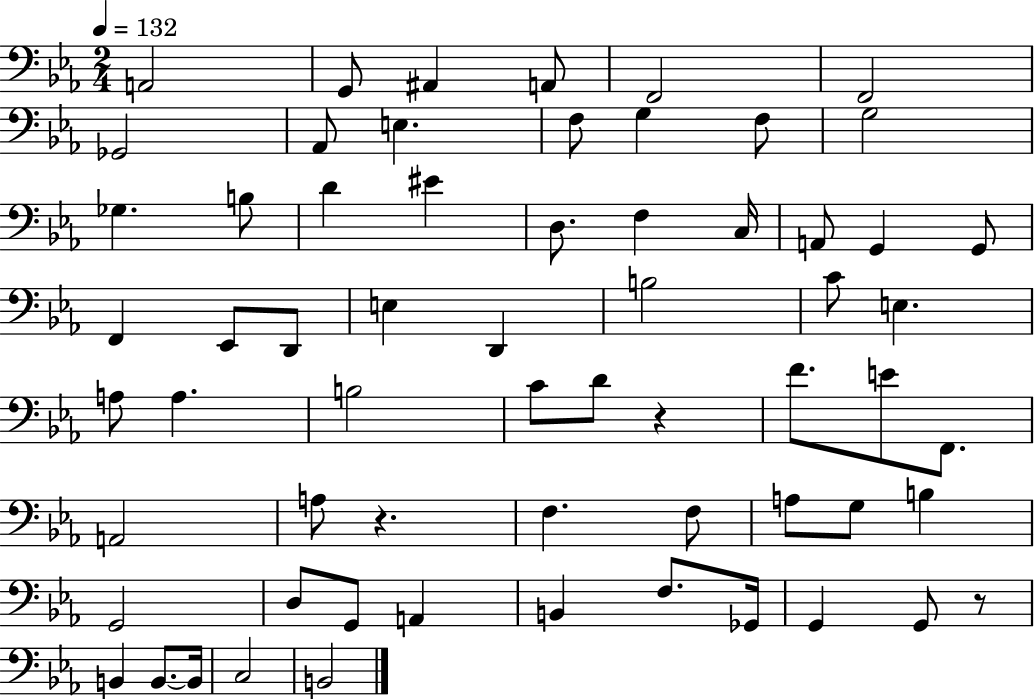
A2/h G2/e A#2/q A2/e F2/h F2/h Gb2/h Ab2/e E3/q. F3/e G3/q F3/e G3/h Gb3/q. B3/e D4/q E#4/q D3/e. F3/q C3/s A2/e G2/q G2/e F2/q Eb2/e D2/e E3/q D2/q B3/h C4/e E3/q. A3/e A3/q. B3/h C4/e D4/e R/q F4/e. E4/e F2/e. A2/h A3/e R/q. F3/q. F3/e A3/e G3/e B3/q G2/h D3/e G2/e A2/q B2/q F3/e. Gb2/s G2/q G2/e R/e B2/q B2/e. B2/s C3/h B2/h